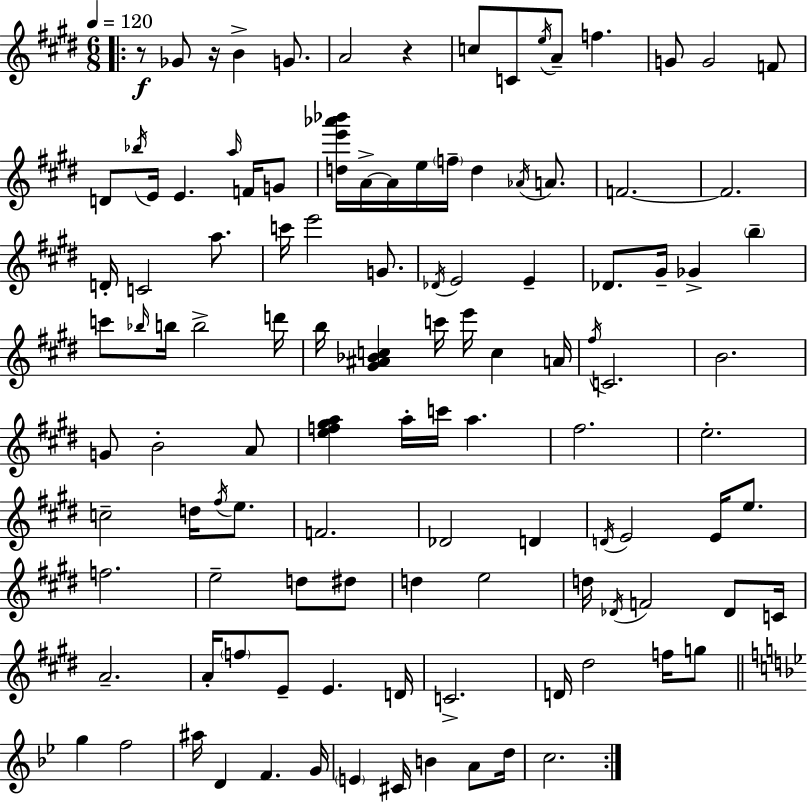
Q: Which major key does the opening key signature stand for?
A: E major